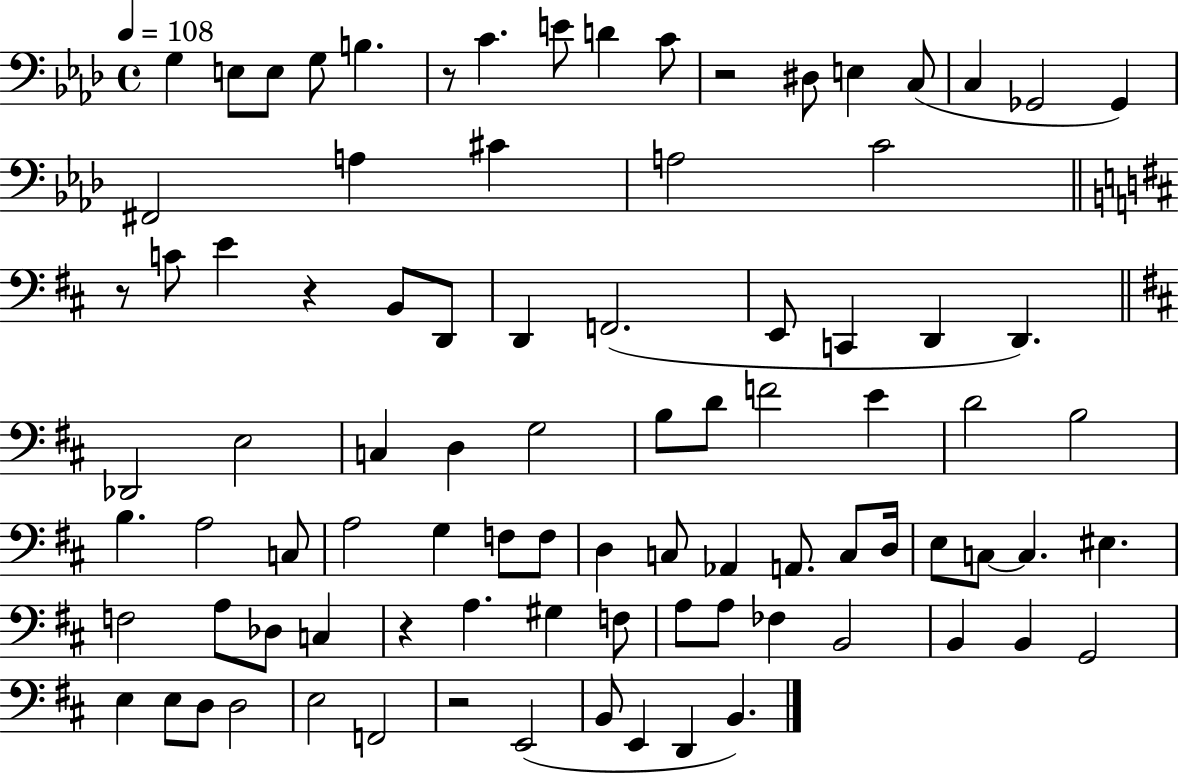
{
  \clef bass
  \time 4/4
  \defaultTimeSignature
  \key aes \major
  \tempo 4 = 108
  g4 e8 e8 g8 b4. | r8 c'4. e'8 d'4 c'8 | r2 dis8 e4 c8( | c4 ges,2 ges,4) | \break fis,2 a4 cis'4 | a2 c'2 | \bar "||" \break \key b \minor r8 c'8 e'4 r4 b,8 d,8 | d,4 f,2.( | e,8 c,4 d,4 d,4.) | \bar "||" \break \key d \major des,2 e2 | c4 d4 g2 | b8 d'8 f'2 e'4 | d'2 b2 | \break b4. a2 c8 | a2 g4 f8 f8 | d4 c8 aes,4 a,8. c8 d16 | e8 c8~ c4. eis4. | \break f2 a8 des8 c4 | r4 a4. gis4 f8 | a8 a8 fes4 b,2 | b,4 b,4 g,2 | \break e4 e8 d8 d2 | e2 f,2 | r2 e,2( | b,8 e,4 d,4 b,4.) | \break \bar "|."
}